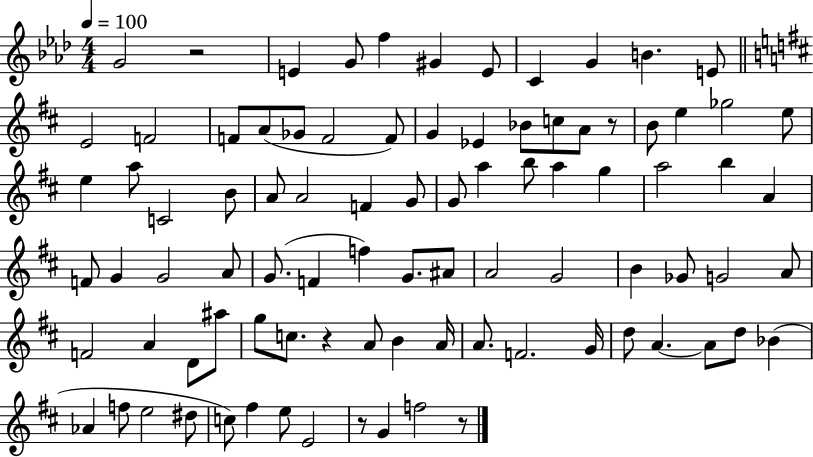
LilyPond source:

{
  \clef treble
  \numericTimeSignature
  \time 4/4
  \key aes \major
  \tempo 4 = 100
  g'2 r2 | e'4 g'8 f''4 gis'4 e'8 | c'4 g'4 b'4. e'8 | \bar "||" \break \key d \major e'2 f'2 | f'8 a'8( ges'8 f'2 f'8) | g'4 ees'4 bes'8 c''8 a'8 r8 | b'8 e''4 ges''2 e''8 | \break e''4 a''8 c'2 b'8 | a'8 a'2 f'4 g'8 | g'8 a''4 b''8 a''4 g''4 | a''2 b''4 a'4 | \break f'8 g'4 g'2 a'8 | g'8.( f'4 f''4) g'8. ais'8 | a'2 g'2 | b'4 ges'8 g'2 a'8 | \break f'2 a'4 d'8 ais''8 | g''8 c''8. r4 a'8 b'4 a'16 | a'8. f'2. g'16 | d''8 a'4.~ a'8 d''8 bes'4( | \break aes'4 f''8 e''2 dis''8 | c''8) fis''4 e''8 e'2 | r8 g'4 f''2 r8 | \bar "|."
}